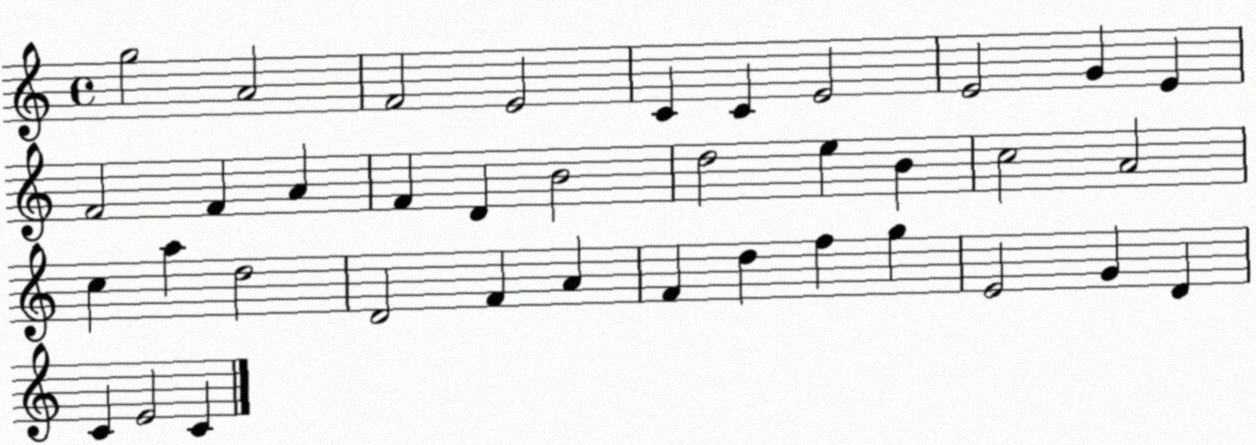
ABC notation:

X:1
T:
M:C
L:1/8
K:C
g4 A4 | F4 E4 | C2 C2 E4 | E4 G2 E2 |
F4 F2 A2 | F2 D2 B4 | d4 e2 B2 | c4 A4 |
c2 a2 d4 | D4 F2 A2 | F2 d2 f2 g2 | E4 G2 D2 |
C2 E4 C2 |]